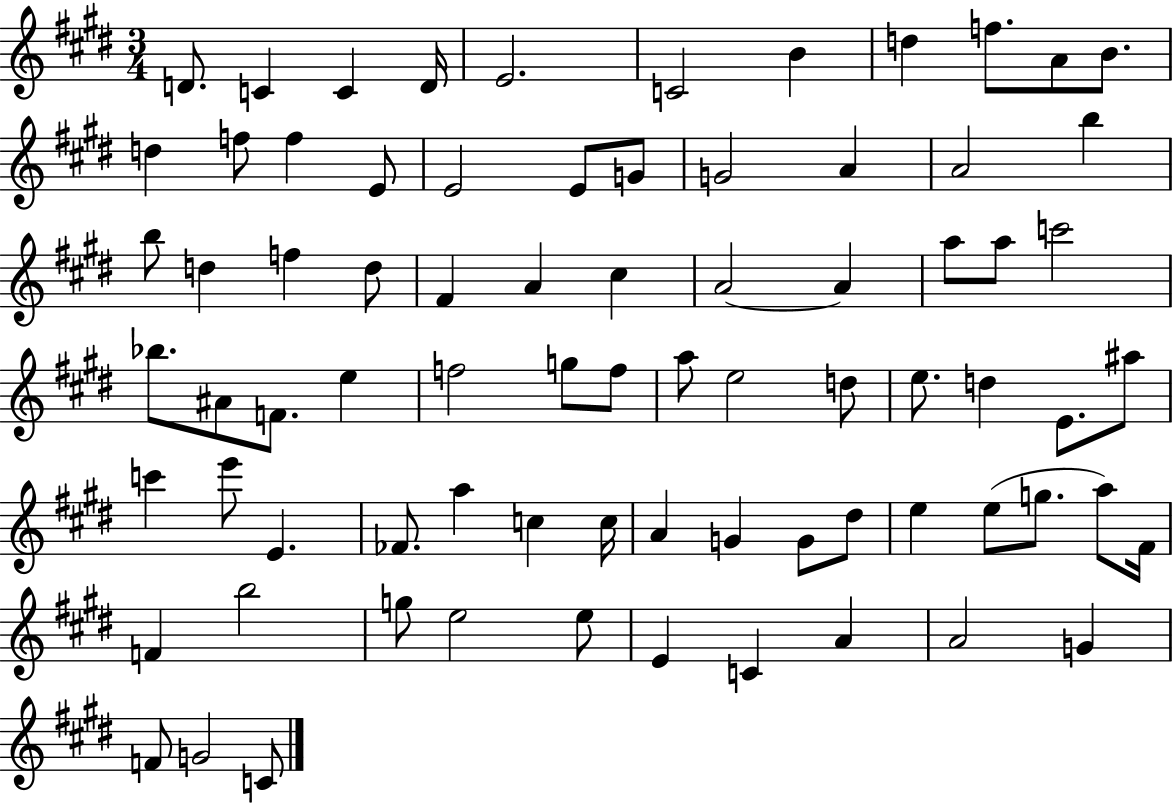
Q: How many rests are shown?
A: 0